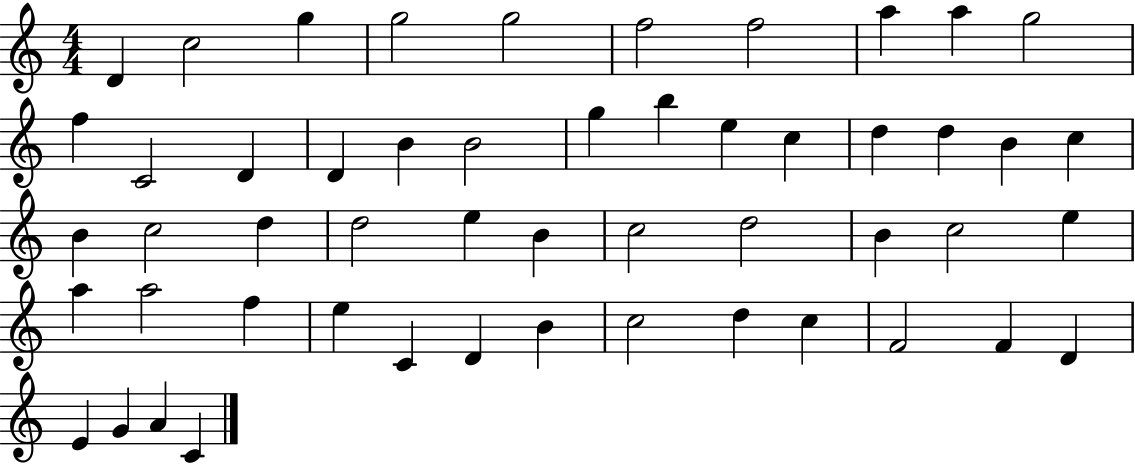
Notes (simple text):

D4/q C5/h G5/q G5/h G5/h F5/h F5/h A5/q A5/q G5/h F5/q C4/h D4/q D4/q B4/q B4/h G5/q B5/q E5/q C5/q D5/q D5/q B4/q C5/q B4/q C5/h D5/q D5/h E5/q B4/q C5/h D5/h B4/q C5/h E5/q A5/q A5/h F5/q E5/q C4/q D4/q B4/q C5/h D5/q C5/q F4/h F4/q D4/q E4/q G4/q A4/q C4/q